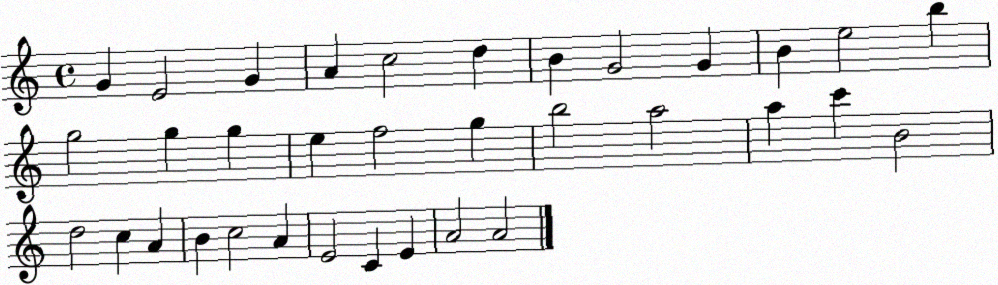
X:1
T:
M:C
L:1/8
K:C
G2 E4 G2 | A2 c4 d2 | B2 G4 G2 | B2 e4 b2 |
g4 g2 g2 | e2 f4 g2 | b4 a4 | a2 c'2 B4 |
d4 c2 A2 | B2 c4 A2 | E4 C2 E2 | A4 A4 |]